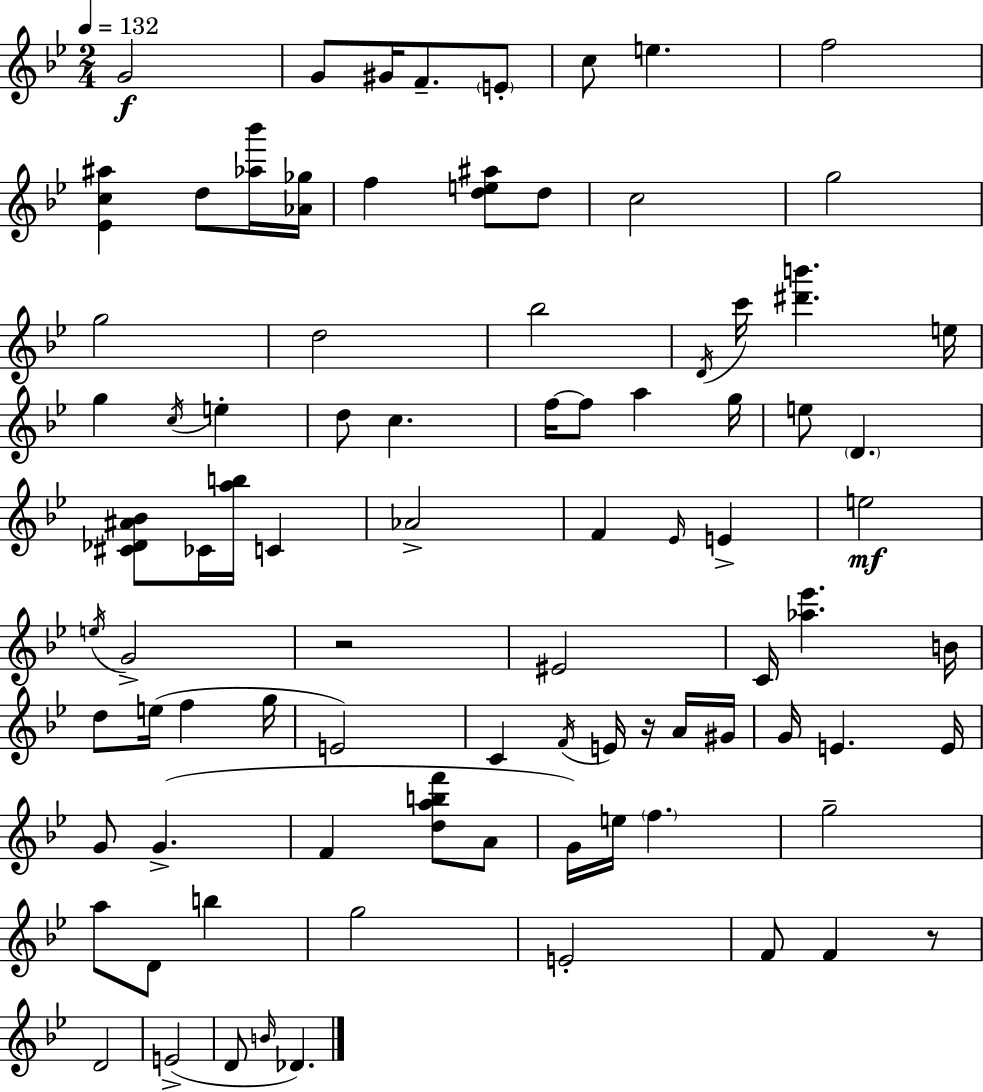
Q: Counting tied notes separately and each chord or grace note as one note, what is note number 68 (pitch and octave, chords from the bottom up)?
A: A4